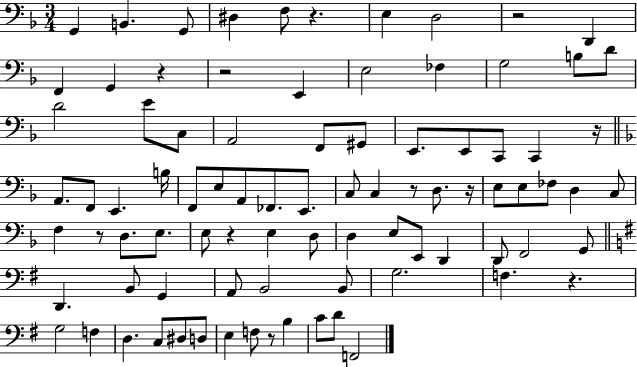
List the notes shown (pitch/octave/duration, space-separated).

G2/q B2/q. G2/e D#3/q F3/e R/q. E3/q D3/h R/h D2/q F2/q G2/q R/q R/h E2/q E3/h Fb3/q G3/h B3/e D4/e D4/h E4/e C3/e A2/h F2/e G#2/e E2/e. E2/e C2/e C2/q R/s A2/e. F2/e E2/q. B3/s F2/e E3/e A2/e Fb2/e. E2/e. C3/e C3/q R/e D3/e. R/s E3/e E3/e Fb3/e D3/q C3/e F3/q R/e D3/e. E3/e. E3/e R/q E3/q D3/e D3/q E3/e E2/e D2/q D2/e F2/h G2/e D2/q. B2/e G2/q A2/e B2/h B2/e G3/h. F3/q. R/q. G3/h F3/q D3/q. C3/e D#3/e D3/e E3/q F3/e R/e B3/q C4/e D4/e F2/h